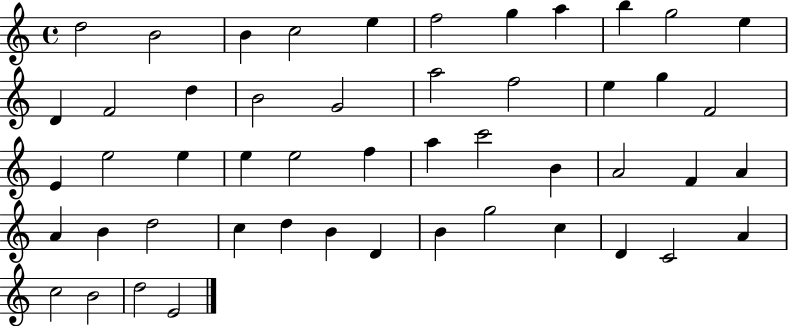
X:1
T:
M:C
L:1/8
K:C
d4 B4 | B2 c4 e2 | f4 g2 a2 | b2 g4 e2 |
D2 F4 d2 | B4 G4 | a4 f4 | e2 g2 F4 |
E2 e4 e2 | e2 e4 f2 | a2 c'4 B2 | A4 F2 A2 |
A2 B2 d4 | c2 d2 B2 D2 | B2 g4 c2 | D2 C4 A2 |
c4 B4 | d4 E4 |]